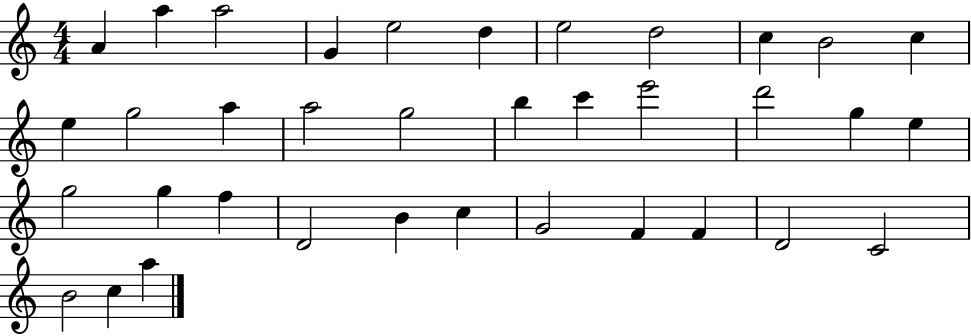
{
  \clef treble
  \numericTimeSignature
  \time 4/4
  \key c \major
  a'4 a''4 a''2 | g'4 e''2 d''4 | e''2 d''2 | c''4 b'2 c''4 | \break e''4 g''2 a''4 | a''2 g''2 | b''4 c'''4 e'''2 | d'''2 g''4 e''4 | \break g''2 g''4 f''4 | d'2 b'4 c''4 | g'2 f'4 f'4 | d'2 c'2 | \break b'2 c''4 a''4 | \bar "|."
}